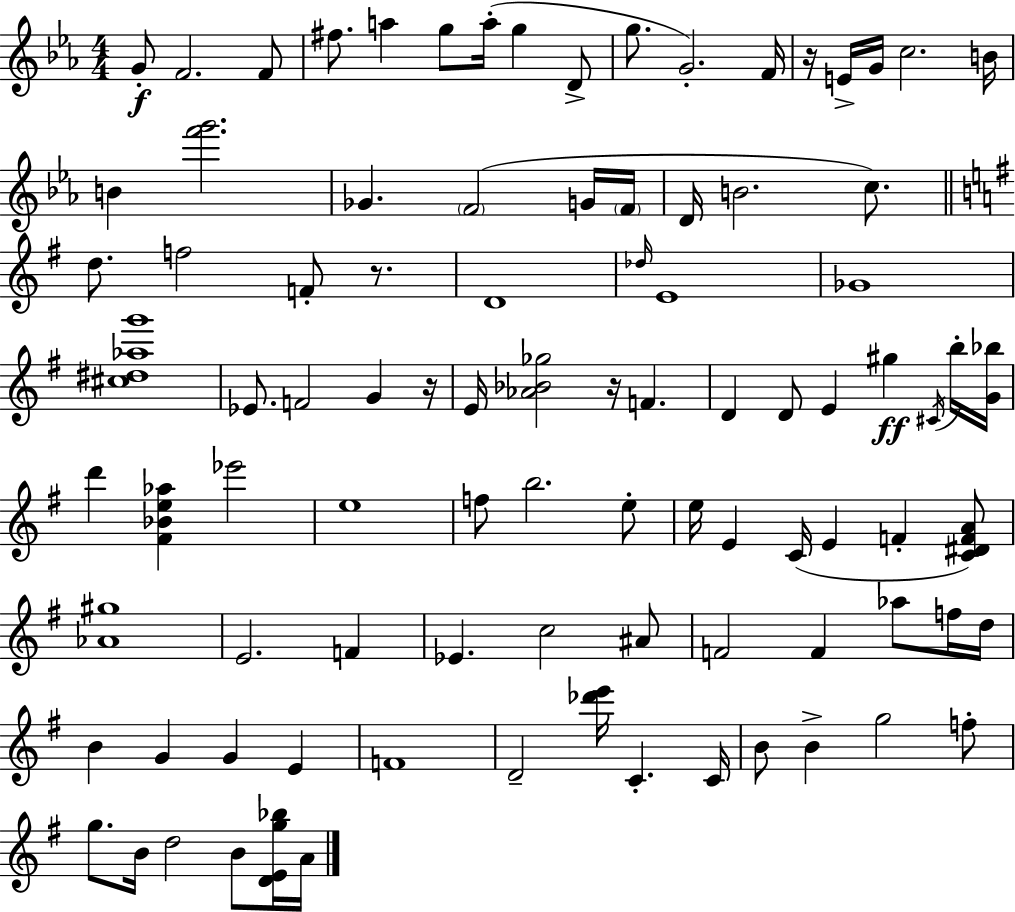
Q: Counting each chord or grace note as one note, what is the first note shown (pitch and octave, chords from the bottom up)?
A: G4